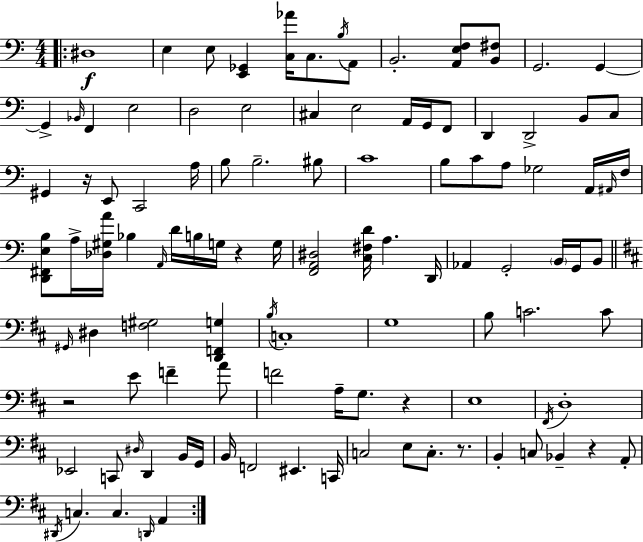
{
  \clef bass
  \numericTimeSignature
  \time 4/4
  \key c \major
  \repeat volta 2 { \bar ".|:" dis1\f | e4 e8 <e, ges,>4 <c aes'>16 c8. \acciaccatura { b16 } a,8 | b,2.-. <a, e f>8 <b, fis>8 | g,2. g,4~ | \break g,4-> \grace { bes,16 } f,4 e2 | d2 e2 | cis4 e2 a,16 g,16 f,8 | d,4 d,2-> b,8 c8 | \break gis,4 r16 e,8 c,2 a16 | b8 b2.-- bis8 | c'1 | b8 c'8 a8 ges2 a,16 \grace { ais,16 } f16 | \break <d, fis, e b>8 a16-> <des gis a'>16 bes4 \grace { a,16 } d'16 b16 g16 r4 g16 | <f, a, dis>2 <c fis d'>16 a4. d,16 | aes,4 g,2-. \parenthesize b,16 g,16 b,8 | \bar "||" \break \key b \minor \grace { gis,16 } dis4 <f gis>2 <d, f, g>4 | \acciaccatura { b16 } c1-. | g1 | b8 c'2. c'8 | \break r2 e'8 f'4-- a'8 | f'2 a16-- g8. r4 | e1 | \acciaccatura { fis,16 } d1-. | \break ees,2 c,8 \grace { dis16 } d,4 b,16 g,16 | b,16 f,2 eis,4. c,16 | c2 e8 c8.-. r8. | b,4-. c8 bes,4-- r4 a,8-. | \break \acciaccatura { dis,16 } c4. c4. \grace { d,16 } a,4 | }
}